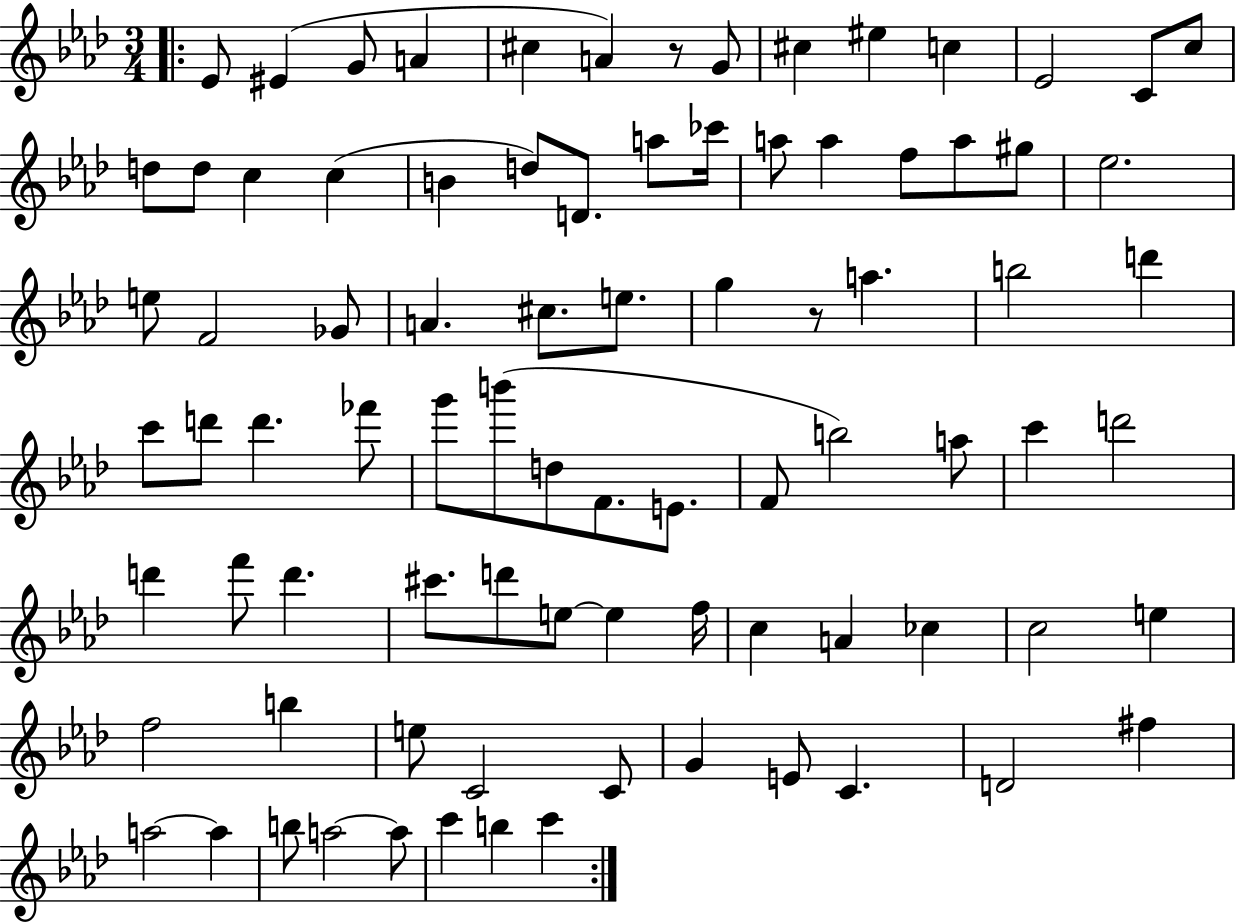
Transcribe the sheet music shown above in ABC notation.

X:1
T:
M:3/4
L:1/8
K:Ab
|: E (^E2 G =A2 | ^c2 =A2) z G | ^c2 ^e2 =c2 | E4 C c |
=d =d c2 (c2 | =B2 =d) =D3/2 =a _c'/2 | =a =a2 f =a ^g | e6 |
=e F4 _G | =A3 ^c3/2 =e3/2 | g2 z =a3 | =b4 =d'2 |
c' =d' =d'3 _f' | g' (=b' =d F3/2 =E3/2 | F =b4) =a | c'2 =d'4 |
=d'2 f' =d'3 | ^c'3/2 =d' =e- =e2 f/2 | c2 =A2 _c2 | c4 =e2 |
f4 =b2 | =e C4 C | G2 =E C3 | =D4 ^f2 |
=a4- =a2 | =b =a4- =a | c'2 =b2 c'2 :|